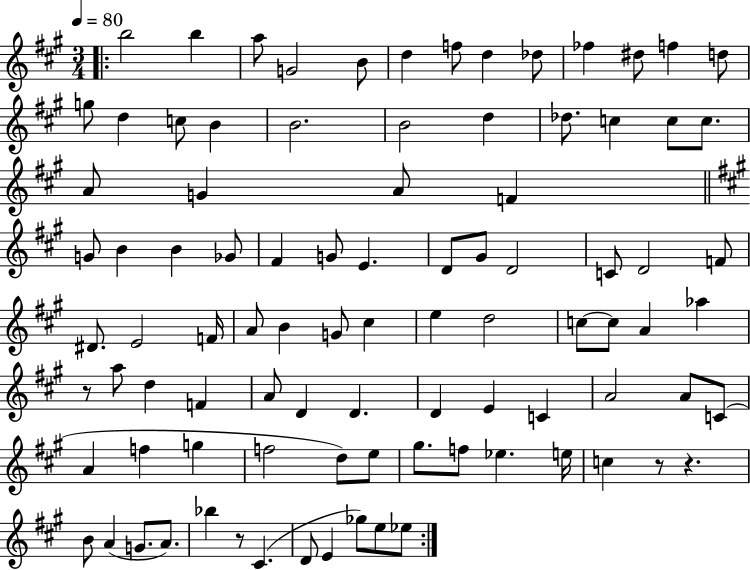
B5/h B5/q A5/e G4/h B4/e D5/q F5/e D5/q Db5/e Fb5/q D#5/e F5/q D5/e G5/e D5/q C5/e B4/q B4/h. B4/h D5/q Db5/e. C5/q C5/e C5/e. A4/e G4/q A4/e F4/q G4/e B4/q B4/q Gb4/e F#4/q G4/e E4/q. D4/e G#4/e D4/h C4/e D4/h F4/e D#4/e. E4/h F4/s A4/e B4/q G4/e C#5/q E5/q D5/h C5/e C5/e A4/q Ab5/q R/e A5/e D5/q F4/q A4/e D4/q D4/q. D4/q E4/q C4/q A4/h A4/e C4/e A4/q F5/q G5/q F5/h D5/e E5/e G#5/e. F5/e Eb5/q. E5/s C5/q R/e R/q. B4/e A4/q G4/e. A4/e. Bb5/q R/e C#4/q. D4/e E4/q Gb5/e E5/e Eb5/e